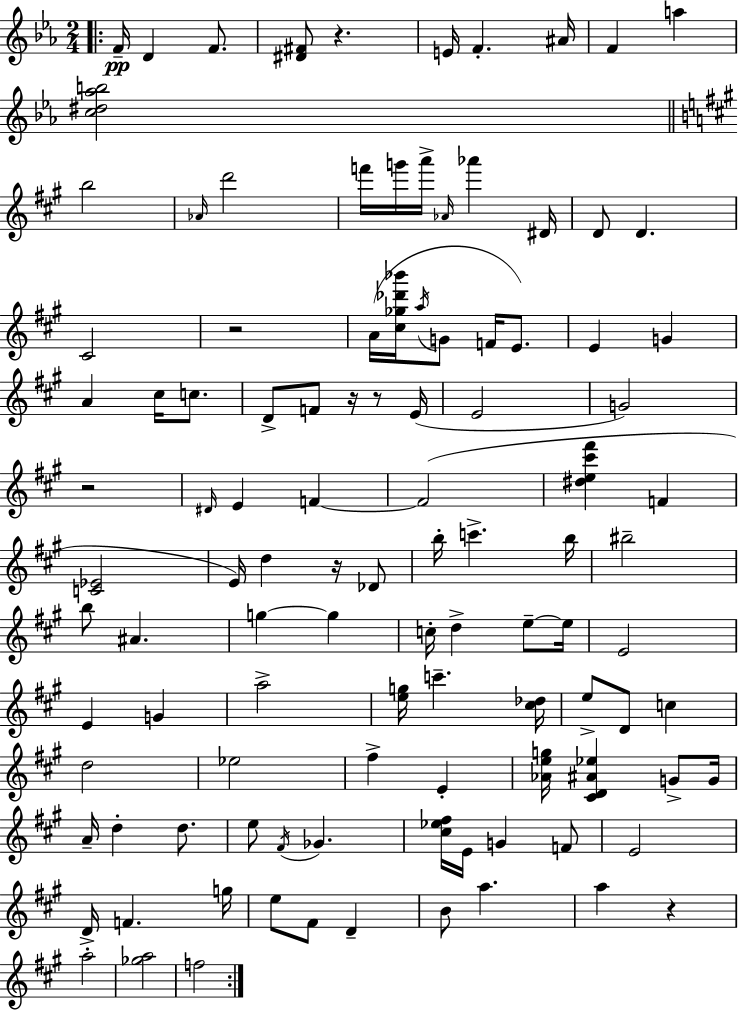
{
  \clef treble
  \numericTimeSignature
  \time 2/4
  \key c \minor
  \repeat volta 2 { \bar ".|:" f'16--\pp d'4 f'8. | <dis' fis'>8 r4. | e'16 f'4.-. ais'16 | f'4 a''4 | \break <c'' dis'' aes'' b''>2 | \bar "||" \break \key a \major b''2 | \grace { aes'16 } d'''2 | f'''16 g'''16 a'''16-> \grace { aes'16 } aes'''4 dis'16 | d'8 d'4. | \break cis'2 | r2 | a'16( <cis'' ges'' des''' bes'''>16 \acciaccatura { a''16 } g'8 f'16 e'8.) | e'4 g'4 | \break a'4 cis''16 c''8. | d'8-> f'8 r16 r8 e'16( | e'2 | g'2) | \break r2 | \grace { dis'16 } e'4 f'4~ | f'2( | <dis'' e'' cis''' fis'''>4 f'4 | \break <c' ees'>2 | e'16) d''4 r16 des'8 | b''16-. c'''4.-> b''16 | bis''2-- | \break b''8 ais'4. | g''4~ g''4 | c''16-. d''4-> e''8--~ e''16 | e'2 | \break e'4 g'4 | a''2-> | <e'' g''>16 c'''4.-- <cis'' des''>16 | e''8-> d'8 c''4 | \break d''2 | ees''2 | fis''4-> e'4-. | <aes' e'' g''>16 <cis' d' ais' ees''>4 g'8-> g'16 | \break a'16-- d''4-. d''8. | e''8 \acciaccatura { fis'16 } ges'4. | <cis'' ees'' fis''>16 e'16 g'4 f'8 | e'2 | \break d'16-> f'4. g''16 | e''8 fis'8 d'4-- | b'8 a''4. | a''4 r4 | \break a''2-. | <ges'' a''>2 | f''2 | }
}